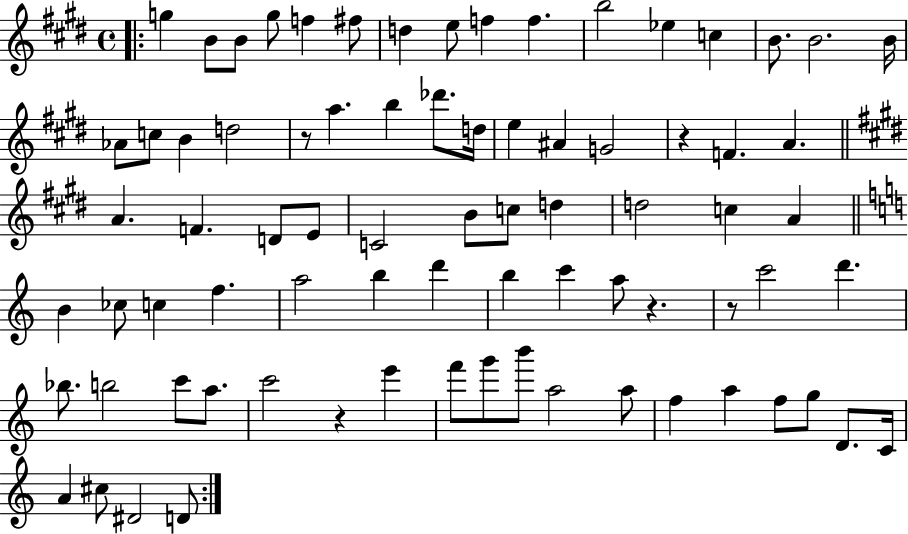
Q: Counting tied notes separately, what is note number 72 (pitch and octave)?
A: D#4